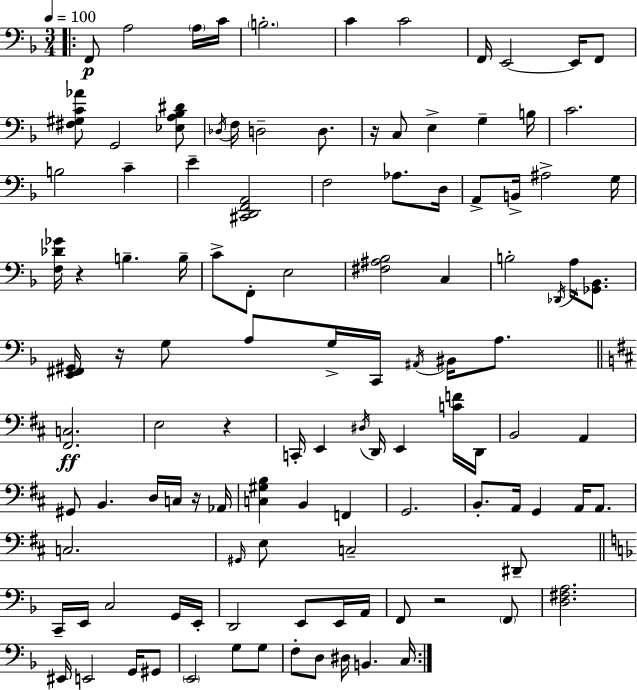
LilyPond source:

{
  \clef bass
  \numericTimeSignature
  \time 3/4
  \key d \minor
  \tempo 4 = 100
  \repeat volta 2 { \bar ".|:" f,8\p a2 \parenthesize a16 c'16 | \parenthesize b2.-. | c'4 c'2 | f,16 e,2~ e,16 f,8 | \break <fis gis c' aes'>8 g,2 <ees a bes dis'>8 | \acciaccatura { des16 } f16 d2-- d8. | r16 c8 e4-> g4-- b16 | c'2. | \break b2 c'4-- | e'4-- <cis, d, f, a,>2 | f2 aes8. d16 | a,8-> b,16-> ais2-> g16 | \break <f des' ges'>16 r4 b4.-- b16-- | c'8-> f,8-. e2 | <fis ais bes>2 c4 | b2-. \acciaccatura { des,16 } a16 <ges, bes,>8. | \break <e, fis, gis,>16 r16 g8 a8 g16-> c,16 \acciaccatura { ais,16 } bis,16 a8. | \bar "||" \break \key d \major <fis, c>2.\ff | e2 r4 | c,16-. e,4 \acciaccatura { dis16 } d,16 e,4 <c' f'>16 d,16 | b,2 a,4 | \break gis,8 b,4. d16 c16 r16 aes,16 | <c gis b>4 b,4 f,4 | g,2. | b,8.-. a,16 g,4 a,16 a,8. | \break c2. | \grace { gis,16 } e8 c2-- dis,8-- | \bar "||" \break \key f \major c,16-- e,16 c2 g,16 e,16-. | d,2 e,8 e,16 a,16 | f,8 r2 \parenthesize f,8 | <d fis a>2. | \break eis,16 e,2 g,16 gis,8 | \parenthesize e,2 g8 g8 | f8-. d8 dis16 b,4. c16 | }
}